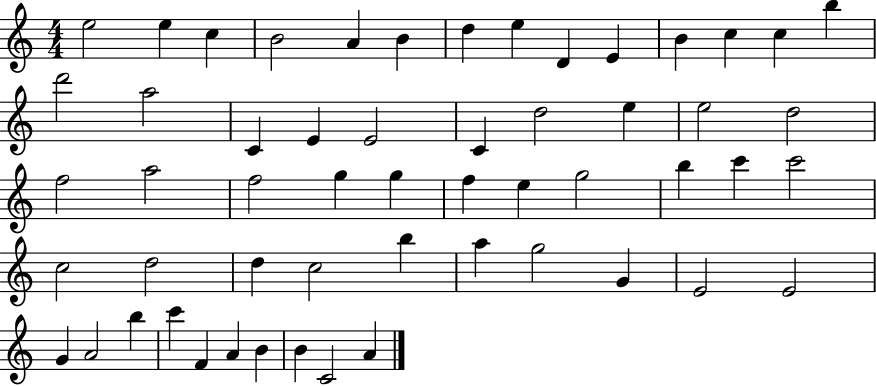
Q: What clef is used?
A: treble